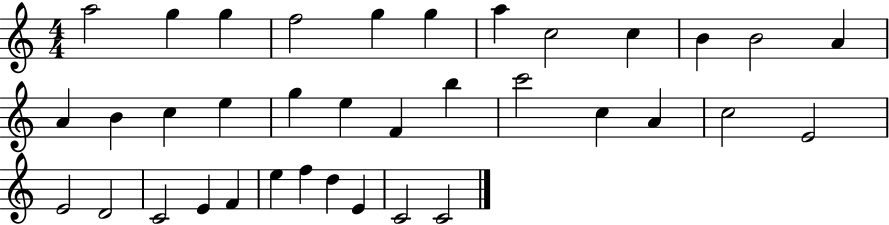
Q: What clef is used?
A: treble